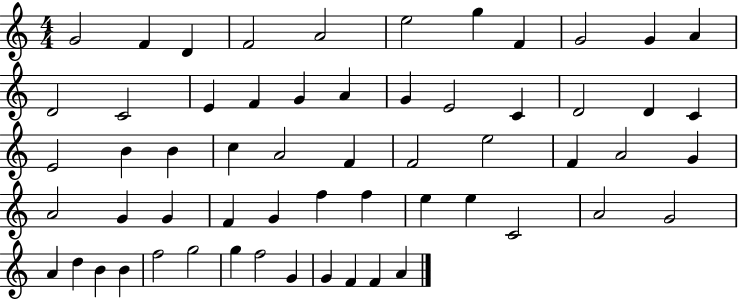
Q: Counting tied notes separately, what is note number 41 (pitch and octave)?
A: F5